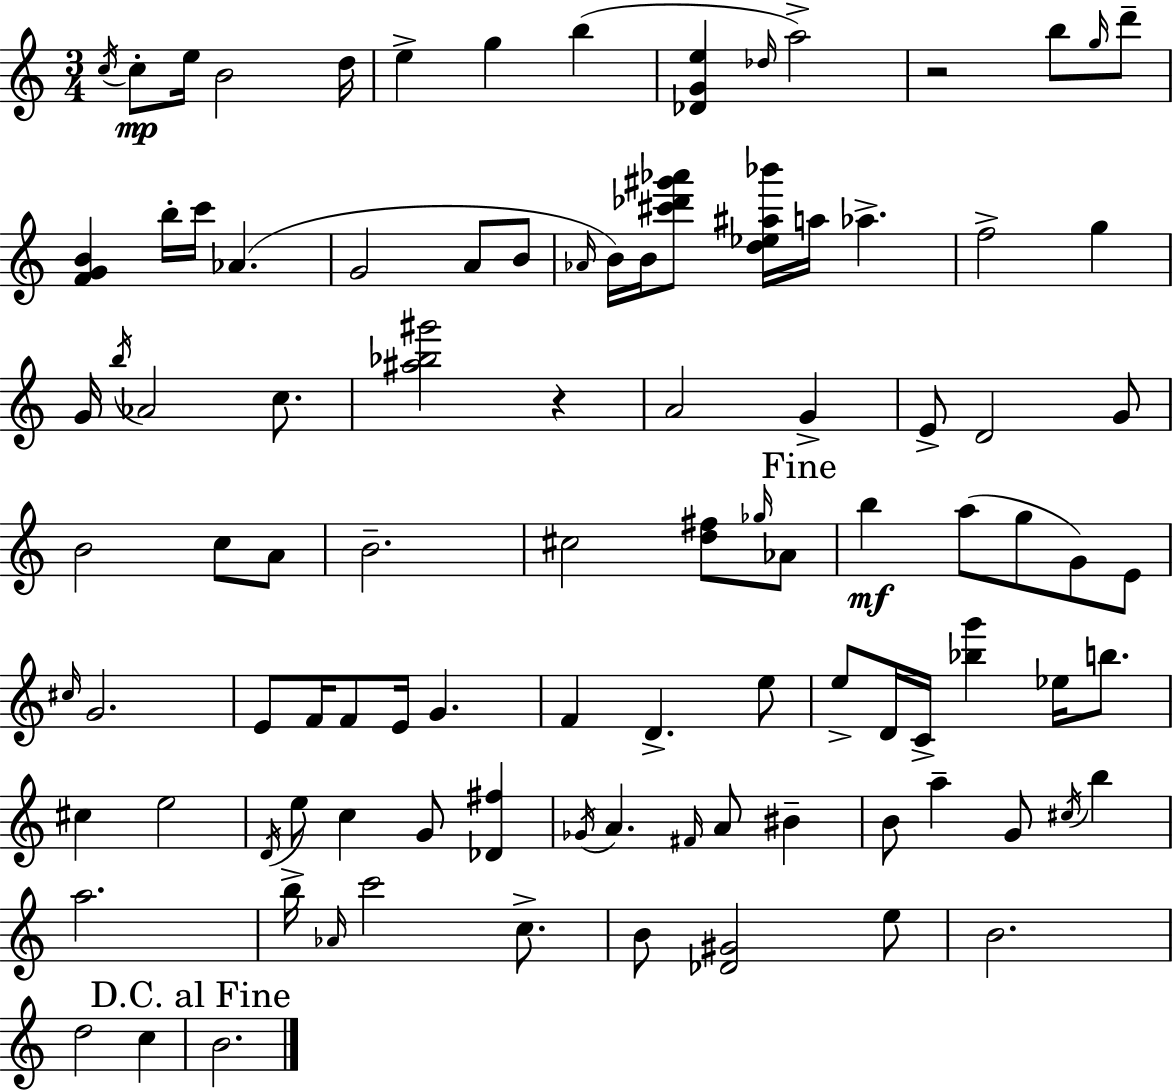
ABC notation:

X:1
T:
M:3/4
L:1/8
K:C
{/c/2} !mp!.c e/2 B4 d/2 | !accent!e2 g2 (b2 | [_DGe]2 {_d/2} !accent!a4) | z4 b {g/2} !tenuto!d' |
[FGB]2 .b/2 c'/2 (_A3 | G4 A B | {_A/2} B/2) B/2 [^c'_d'^g'_a'] [=d_e^a_b']/2 =a/2 !accent!_a3 | !accent!f4 g2 |
G/2 {/b/2} _A4 c3/2 | [^a_b^g']4 z2 | A4 !accent!G2 | !accent!E D4 G |
B4 c A | !tenuto!B6 | ^c4 [d^f] {_g/2} _A "^Fine"| !mf!b2 (a g G) E |
{^c/2} G6 | E F/2 F E/2 G3 | F2 !accent!D3 e | !accent!e D/2 !accent!C/2 [_bg']2 _e/2 =b3/2 |
^c2 e4 | {/D/2} e c2 G [_D^f]2 | {/_G/2} A3 {^F/2} A !tenuto!^B2 | B !tenuto!a2 G {/^c/2} b2 |
a6 | !accent!b/2 {_A/2} c'4 !accent!c3/2 | B [_D^G]4 e | B6 |
d4 c2 | B6 "^D.C. al Fine"|]